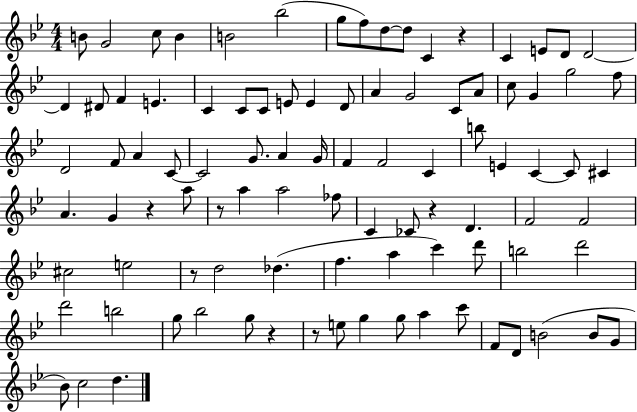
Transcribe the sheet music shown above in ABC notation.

X:1
T:
M:4/4
L:1/8
K:Bb
=B G4 c =B2 | =B4 (_b4 | g f) d- d C2 z2 | C2 =E D D4- |
D2 ^D F2 =E3 | C2 C C =E =E2 D | A2 G4 C A | c G2 g4 f |
D4 F A2 C- | C4 G3/2 A2 G/2 | F2 F4 C2 | =b =E2 C2- C ^C2 |
A3 G2 z2 a | z a2 a4 _f | C2 _C z2 D3 | F4 F4 |
^c4 =e4 | z d4 (_d3 | f3 a2 c'2) d' | =b4 d'4 |
d'4 =b4 | g b4 g z2 | z =e g2 g a2 c' | F D (=B4 =B G |
B) c4 d3 |]